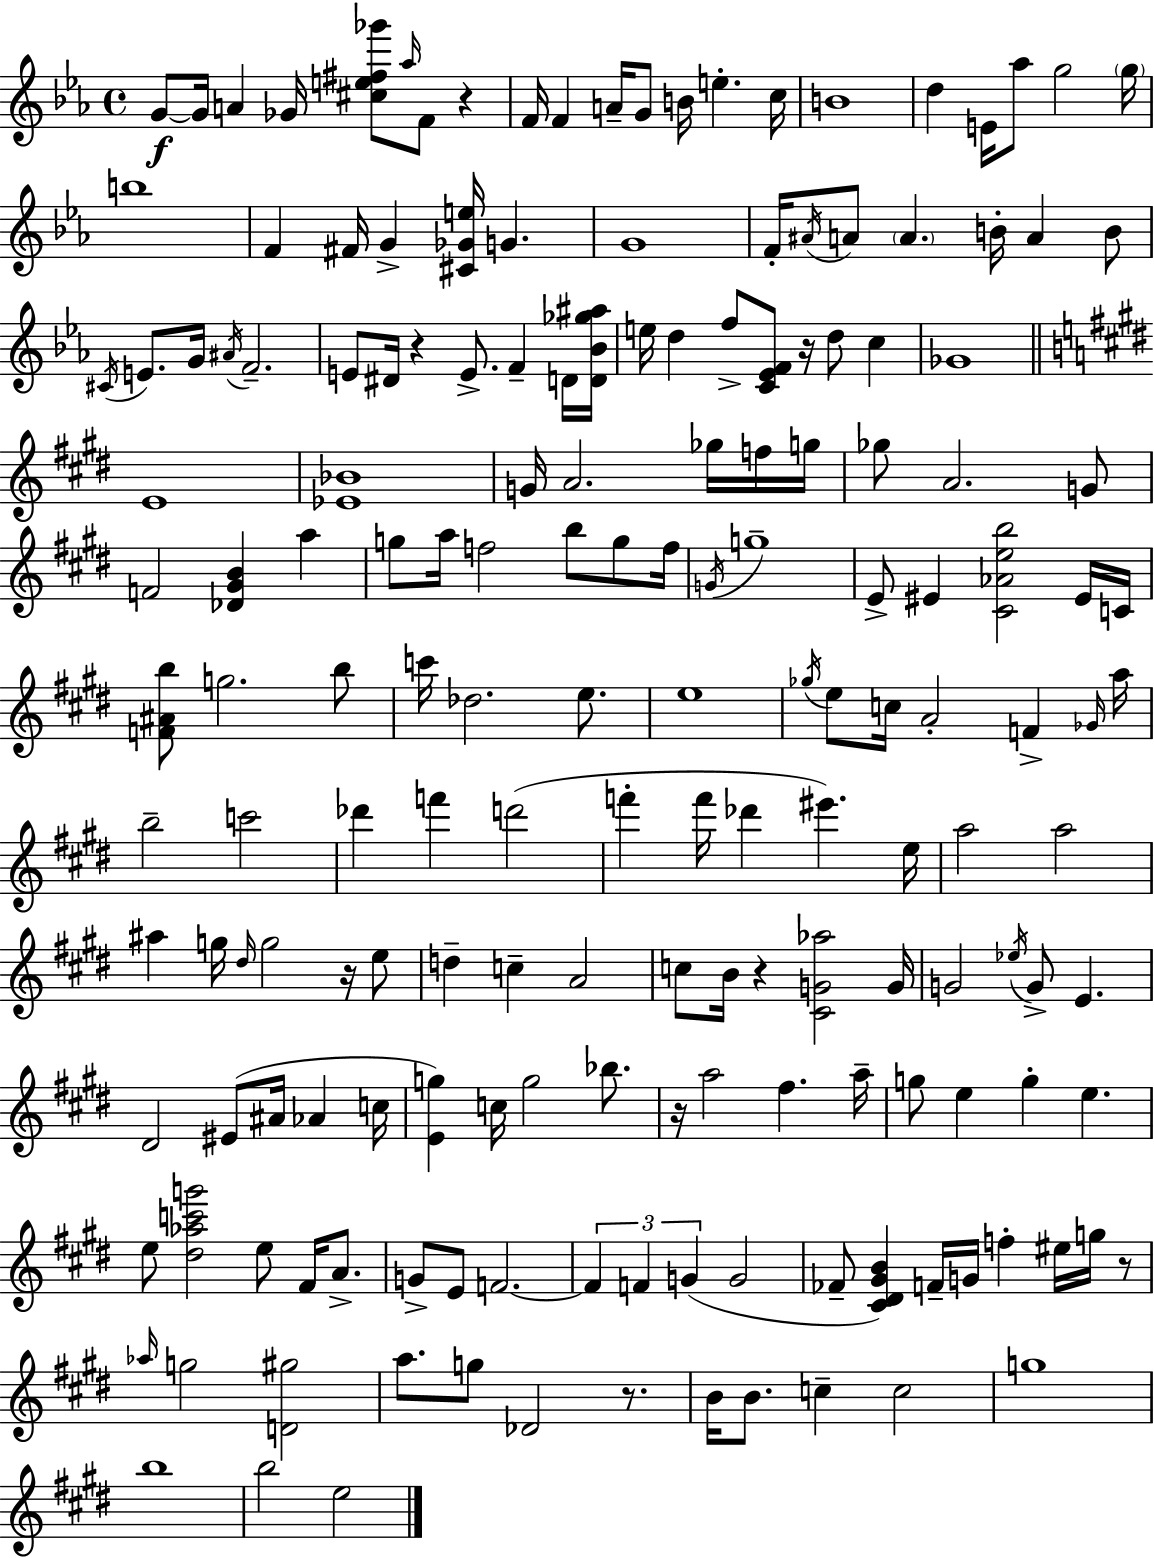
G4/e G4/s A4/q Gb4/s [C#5,E5,F#5,Gb6]/e {Ab5/s} F4/e R/q F4/s F4/q A4/s G4/e B4/s E5/q. C5/s B4/w D5/q E4/s Ab5/e G5/h G5/s B5/w F4/q F#4/s G4/q [C#4,Gb4,E5]/s G4/q. G4/w F4/s {A#4/s} A4/e A4/q. B4/s A4/q B4/e {C#4/s} E4/e. G4/s {A#4/s} F4/h. E4/e D#4/s R/q E4/e. F4/q D4/s [D4,Bb4,Gb5,A#5]/s E5/s D5/q F5/e [C4,Eb4,F4]/e R/s D5/e C5/q Gb4/w E4/w [Eb4,Bb4]/w G4/s A4/h. Gb5/s F5/s G5/s Gb5/e A4/h. G4/e F4/h [Db4,G#4,B4]/q A5/q G5/e A5/s F5/h B5/e G5/e F5/s {G4/s} G5/w E4/e E#4/q [C#4,Ab4,E5,B5]/h E#4/s C4/s [F4,A#4,B5]/e G5/h. B5/e C6/s Db5/h. E5/e. E5/w {Gb5/s} E5/e C5/s A4/h F4/q {Gb4/s} A5/s B5/h C6/h Db6/q F6/q D6/h F6/q F6/s Db6/q E#6/q. E5/s A5/h A5/h A#5/q G5/s {D#5/s} G5/h R/s E5/e D5/q C5/q A4/h C5/e B4/s R/q [C#4,G4,Ab5]/h G4/s G4/h {Eb5/s} G4/e E4/q. D#4/h E#4/e A#4/s Ab4/q C5/s [E4,G5]/q C5/s G5/h Bb5/e. R/s A5/h F#5/q. A5/s G5/e E5/q G5/q E5/q. E5/e [D#5,Ab5,C6,G6]/h E5/e F#4/s A4/e. G4/e E4/e F4/h. 3(F4/q F4/q G4/q) G4/h Fb4/e [C#4,D#4,G#4,B4]/q F4/s G4/s F5/q E#5/s G5/s R/e {Ab5/s} G5/h [D4,G#5]/h A5/e. G5/e Db4/h R/e. B4/s B4/e. C5/q C5/h G5/w B5/w B5/h E5/h